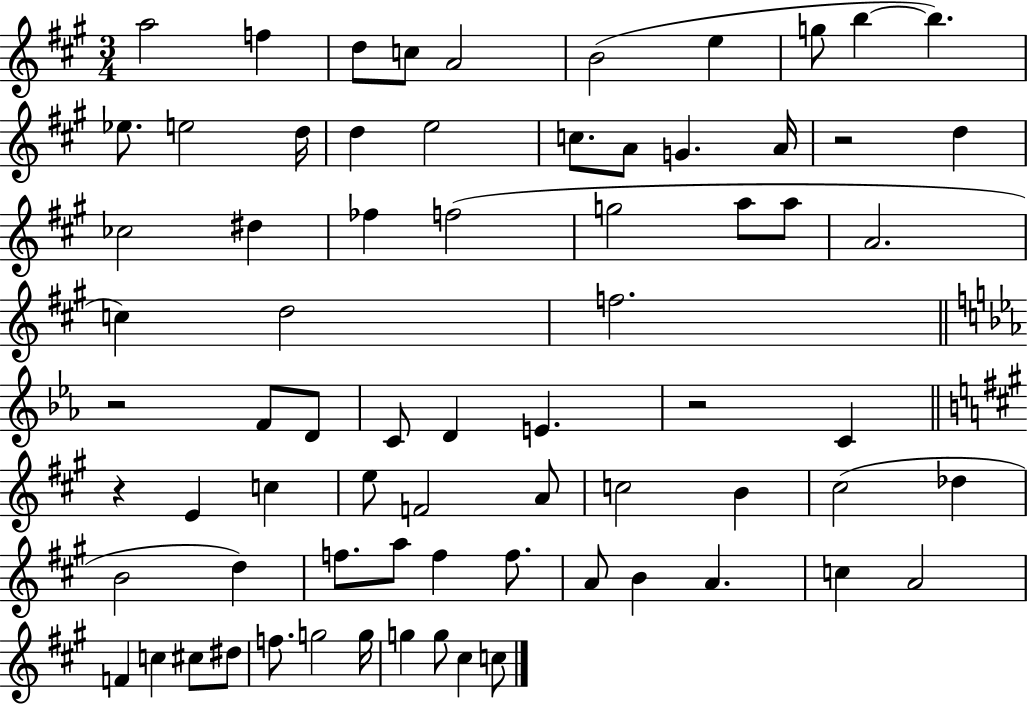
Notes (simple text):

A5/h F5/q D5/e C5/e A4/h B4/h E5/q G5/e B5/q B5/q. Eb5/e. E5/h D5/s D5/q E5/h C5/e. A4/e G4/q. A4/s R/h D5/q Cb5/h D#5/q Fb5/q F5/h G5/h A5/e A5/e A4/h. C5/q D5/h F5/h. R/h F4/e D4/e C4/e D4/q E4/q. R/h C4/q R/q E4/q C5/q E5/e F4/h A4/e C5/h B4/q C#5/h Db5/q B4/h D5/q F5/e. A5/e F5/q F5/e. A4/e B4/q A4/q. C5/q A4/h F4/q C5/q C#5/e D#5/e F5/e. G5/h G5/s G5/q G5/e C#5/q C5/e